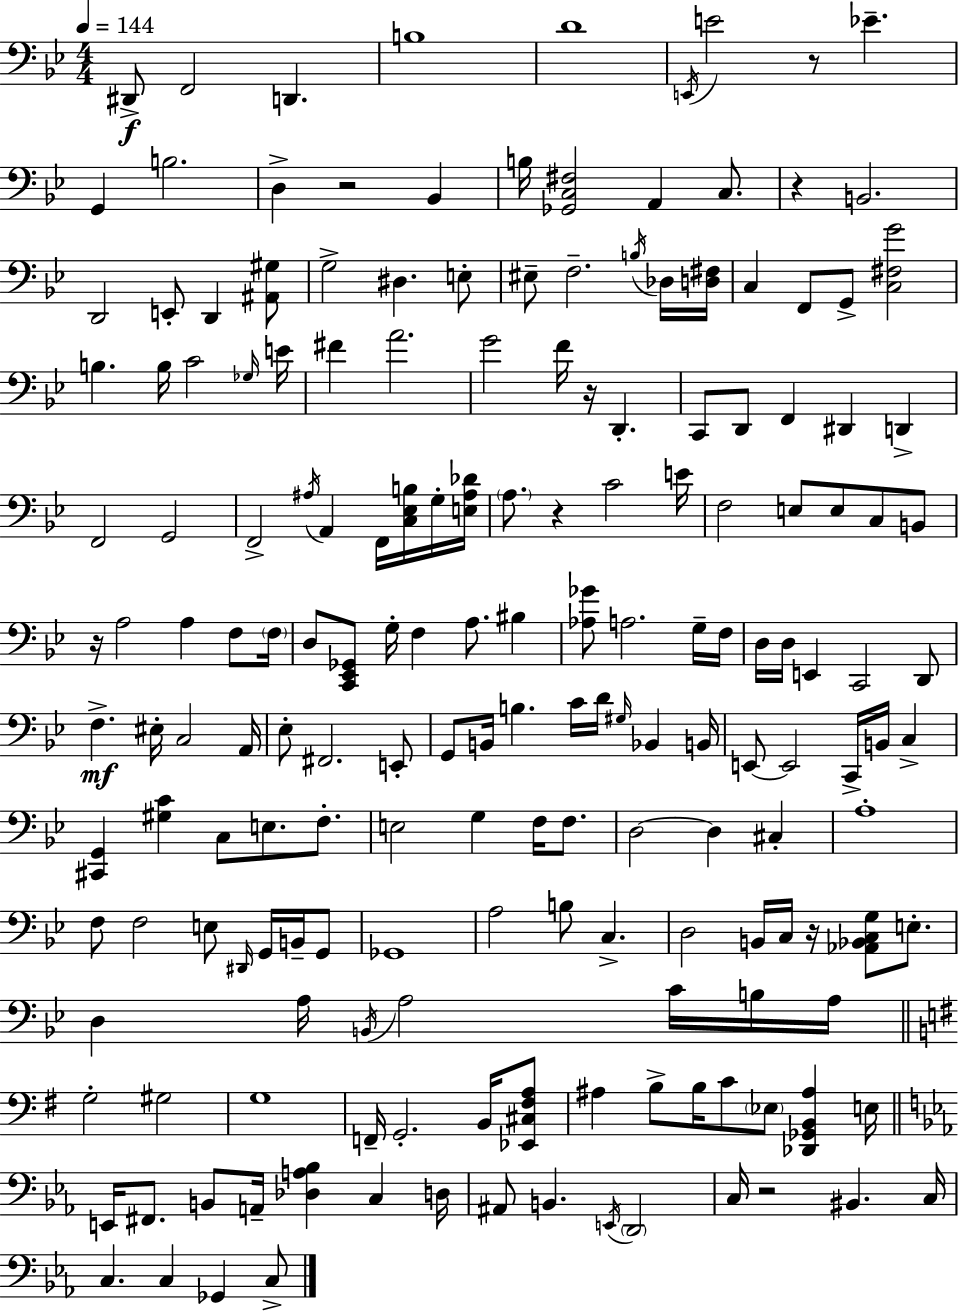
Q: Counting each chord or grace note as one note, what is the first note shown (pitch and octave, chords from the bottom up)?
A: D#2